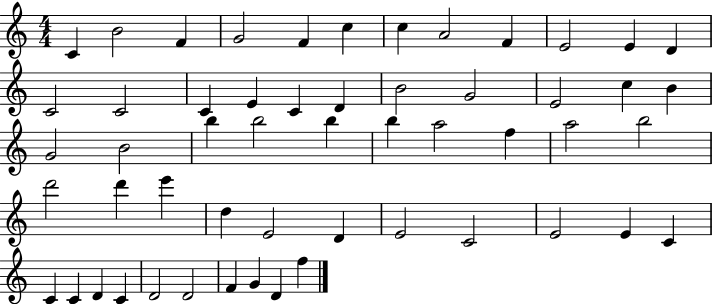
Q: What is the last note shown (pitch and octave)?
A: F5